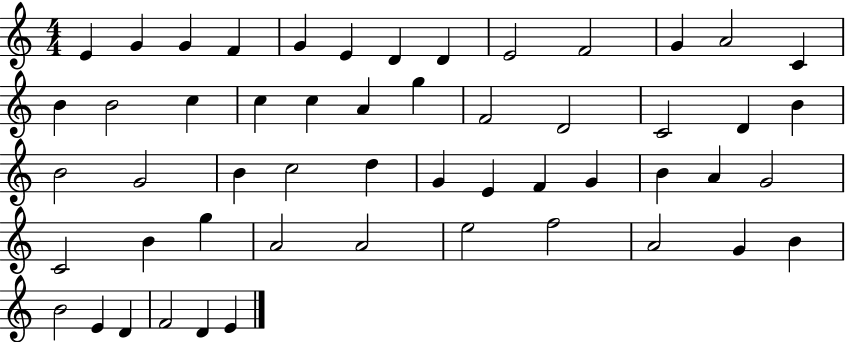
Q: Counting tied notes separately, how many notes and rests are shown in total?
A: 53